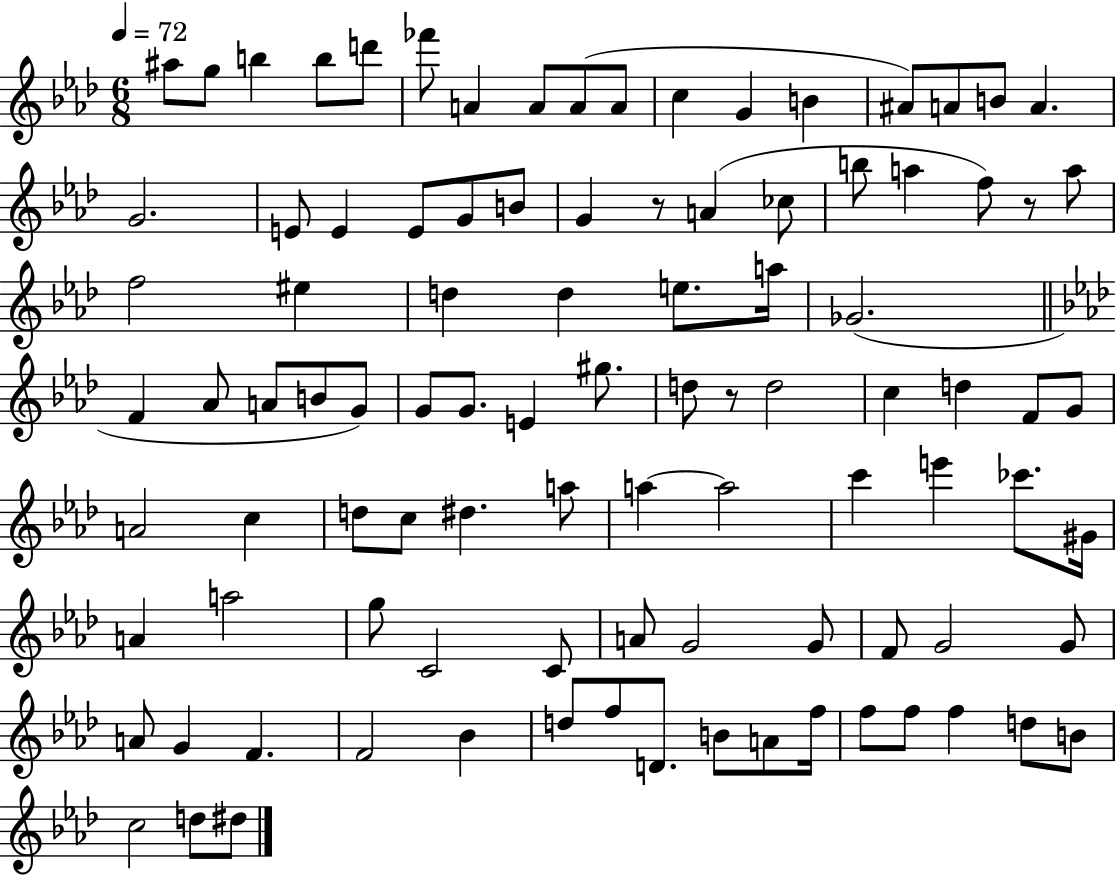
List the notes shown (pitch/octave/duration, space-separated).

A#5/e G5/e B5/q B5/e D6/e Fb6/e A4/q A4/e A4/e A4/e C5/q G4/q B4/q A#4/e A4/e B4/e A4/q. G4/h. E4/e E4/q E4/e G4/e B4/e G4/q R/e A4/q Cb5/e B5/e A5/q F5/e R/e A5/e F5/h E#5/q D5/q D5/q E5/e. A5/s Gb4/h. F4/q Ab4/e A4/e B4/e G4/e G4/e G4/e. E4/q G#5/e. D5/e R/e D5/h C5/q D5/q F4/e G4/e A4/h C5/q D5/e C5/e D#5/q. A5/e A5/q A5/h C6/q E6/q Cb6/e. G#4/s A4/q A5/h G5/e C4/h C4/e A4/e G4/h G4/e F4/e G4/h G4/e A4/e G4/q F4/q. F4/h Bb4/q D5/e F5/e D4/e. B4/e A4/e F5/s F5/e F5/e F5/q D5/e B4/e C5/h D5/e D#5/e